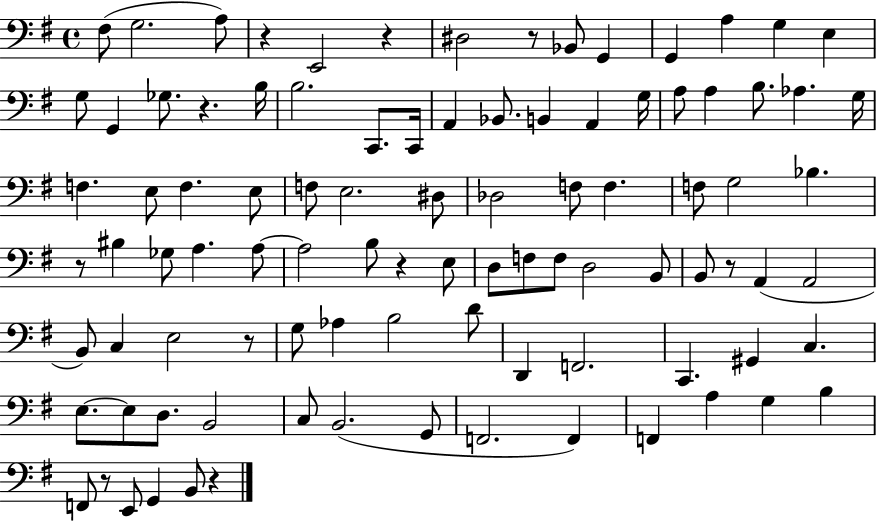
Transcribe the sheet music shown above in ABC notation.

X:1
T:
M:C
L:1/8
K:G clef=bass
(F, G,6 A,) | z2 E,,4 z2 | ^D,4 z _B,, G,,2 | G,,2 A,2 G,2 E,2 |
G, G,,2 _G,3/2 z3 B,/2 | B,6 C,,3/2 C,,/2 | A,,2 _B,,3/2 =B,,2 A,,2 G,/2 | A, A,2 B,3/2 _A,3 G,/2 |
=F,3 E, =F,3 E, | =F, E,6 ^D, | _D,4 =F, =F,3 | =F, G,4 _B,3 |
z ^B,2 _G, A,3 A,- | A,4 B, z2 E, | D, =F, =F, D,4 B,, | B,, z (A,,2 A,,4 |
B,,) C,2 E,4 z | G, _A,2 B,4 D | D,,2 =F,,6 | C,,3 ^G,,2 C,3 |
E,3/2- E, D,3/2 B,,4 | C, (B,,6 G,, | =F,,6 =F,,2) | =F,,2 A,2 G,2 B,2 |
=F,, z E,, G,,2 B,, z2 |]